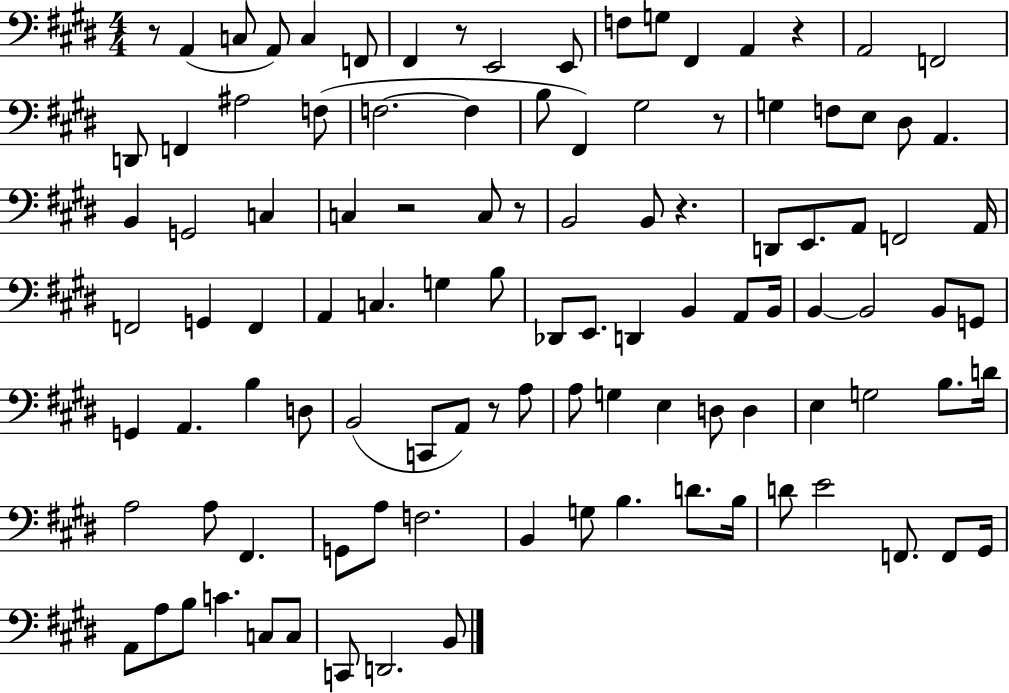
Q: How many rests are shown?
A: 8